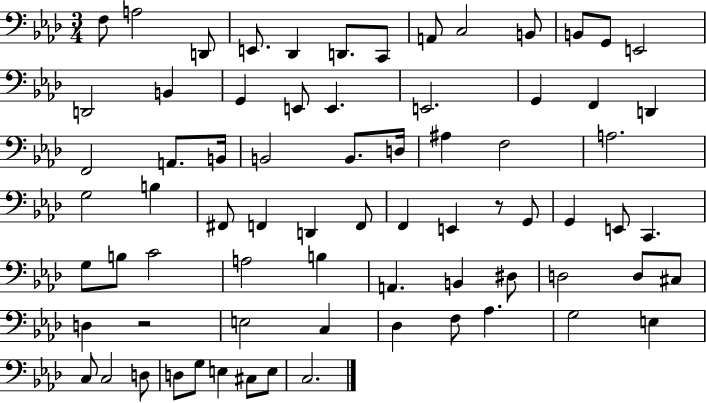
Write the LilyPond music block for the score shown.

{
  \clef bass
  \numericTimeSignature
  \time 3/4
  \key aes \major
  f8 a2 d,8 | e,8. des,4 d,8. c,8 | a,8 c2 b,8 | b,8 g,8 e,2 | \break d,2 b,4 | g,4 e,8 e,4. | e,2. | g,4 f,4 d,4 | \break f,2 a,8. b,16 | b,2 b,8. d16 | ais4 f2 | a2. | \break g2 b4 | fis,8 f,4 d,4 f,8 | f,4 e,4 r8 g,8 | g,4 e,8 c,4. | \break g8 b8 c'2 | a2 b4 | a,4. b,4 dis8 | d2 d8 cis8 | \break d4 r2 | e2 c4 | des4 f8 aes4. | g2 e4 | \break c8 c2 d8 | d8 g8 e4 cis8 e8 | c2. | \bar "|."
}